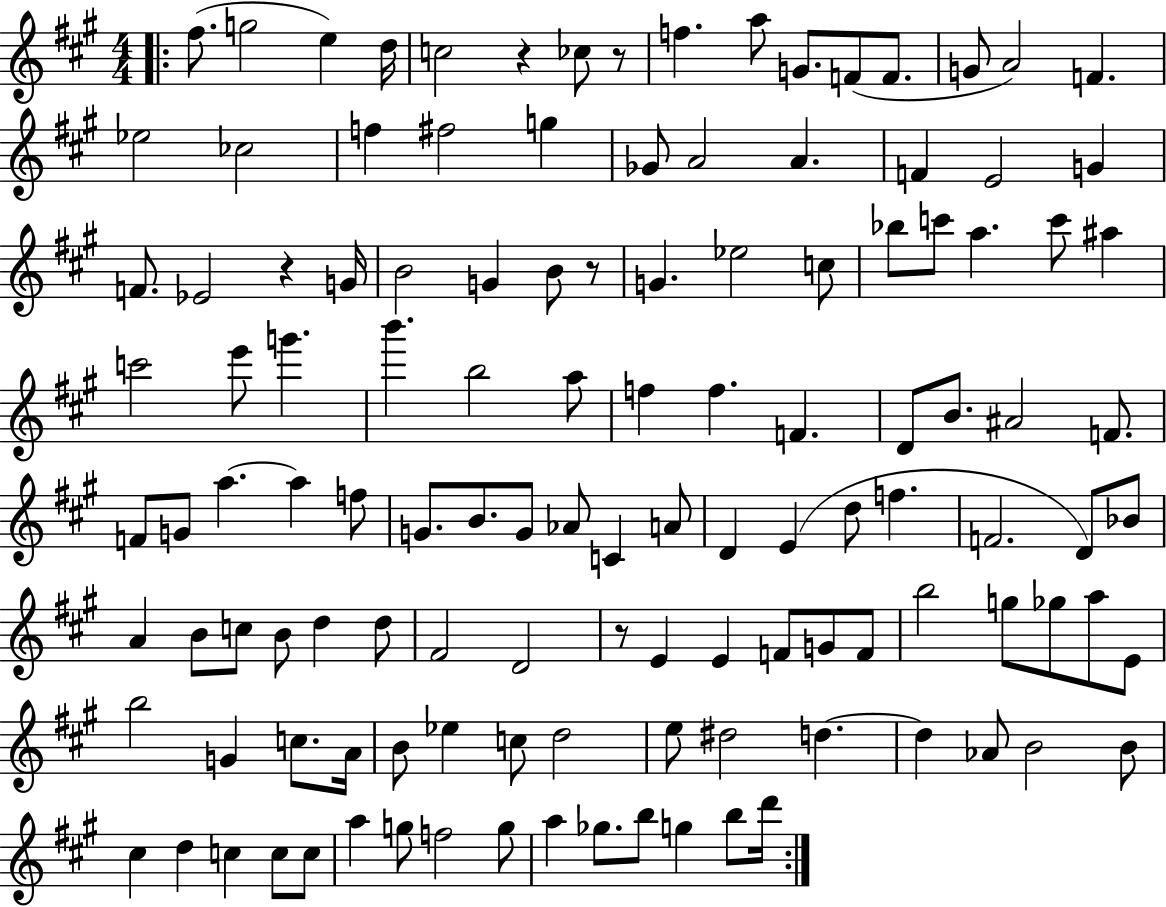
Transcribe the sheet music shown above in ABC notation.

X:1
T:
M:4/4
L:1/8
K:A
|: (f3/2 =g4 e2) d/2 | =c4 z2 _c z | =f3 a =G3/2 (=F =F3/2 | =G A4) =F3 |
_e4 _c4 | =f2 ^f4 =g2 | _G A4 A3 | =F2 E4 =G2 |
=F3/2 _E4 z2 =G/2 | B4 =G2 B z | =G3 _e4 =c | _b =c' a3 =c' ^a2 |
=c'4 e' =g'3 | b'3 b4 a | =f2 =f3 =F3 | D B3/2 ^A4 =F3/2 |
=F =G a3- a2 =f | =G3/2 B3/2 =G _A =C2 =A | D2 (E2 d =f3 | =F6 D) _B |
A2 B =c B d2 d | F4 D4 | z E2 E2 =F =G =F | b4 =g _g a E |
b4 =G2 =c3/2 A/2 | B _e2 =c d4 | e ^d4 =d3- | d2 _A B4 B |
c2 d2 =c2 =c =c | a2 =g =f4 =g | a2 _g3/2 b =g2 b d'/2 :|